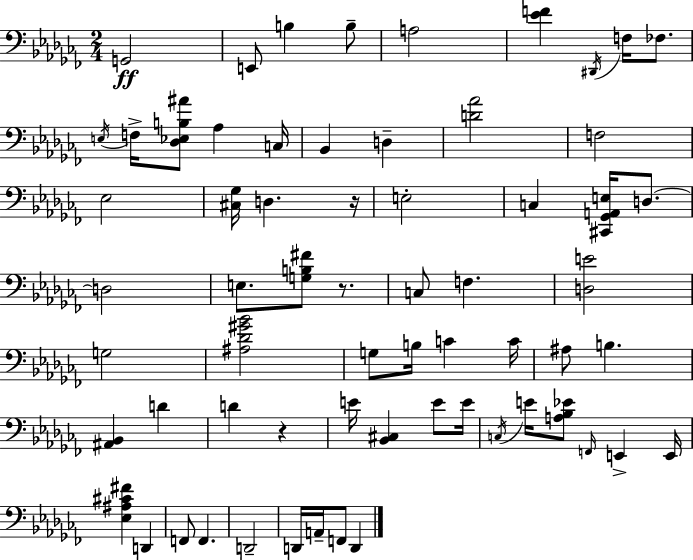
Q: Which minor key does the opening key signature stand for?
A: Ab minor